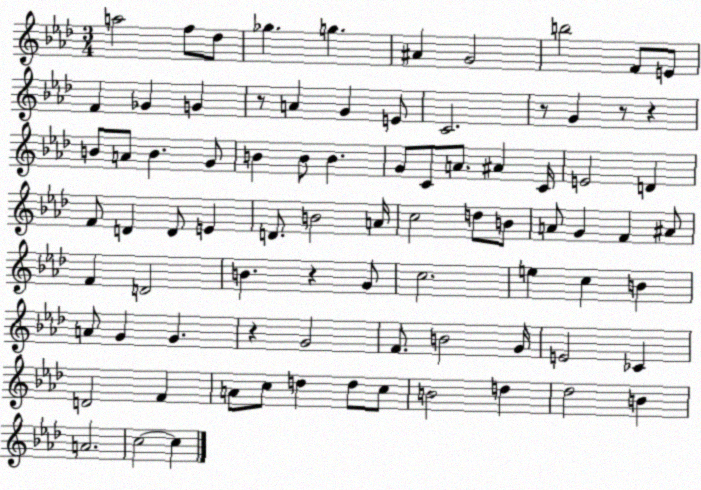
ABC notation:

X:1
T:
M:3/4
L:1/8
K:Ab
=a4 f d | _g3 =g3 | ^A2 G4 | =b4 F =E |
F2 _G2 =G2 | z =A2 G2 =E | C6 | z G2 z z2 |
=B =A =B3 G | =B2 =B =B3 | G C =A3/2 ^A2 C/2 | =E4 =D2 |
F =D2 =D =E2 | =D3/2 =B4 =A/2 | c4 =d =B | =A G2 F2 ^A |
F2 =D4 | =B3 z2 G | c6 | =e2 c2 =B2 |
=A G2 G3 | z2 G4 | F3/2 =B4 G/2 | =E4 _C2 |
=D4 F2 | =A c =d2 =d c | =B4 =d2 | d4 =B2 |
=A6 | c4- c2 |]